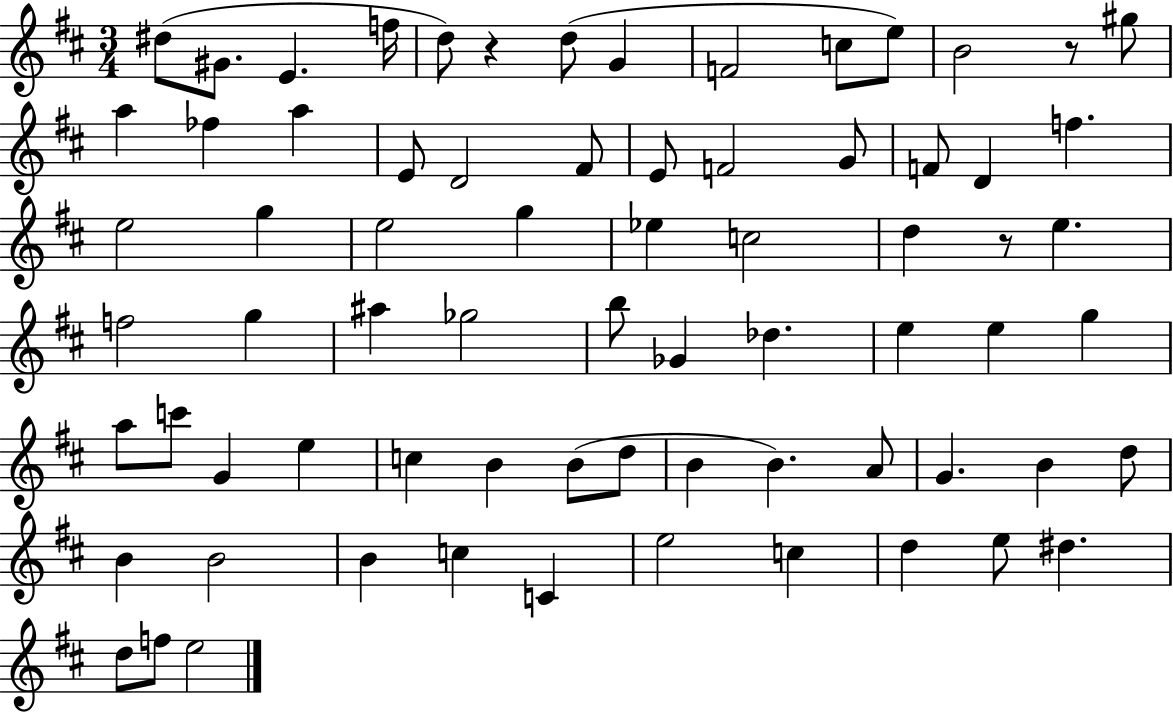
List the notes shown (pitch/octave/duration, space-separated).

D#5/e G#4/e. E4/q. F5/s D5/e R/q D5/e G4/q F4/h C5/e E5/e B4/h R/e G#5/e A5/q Fb5/q A5/q E4/e D4/h F#4/e E4/e F4/h G4/e F4/e D4/q F5/q. E5/h G5/q E5/h G5/q Eb5/q C5/h D5/q R/e E5/q. F5/h G5/q A#5/q Gb5/h B5/e Gb4/q Db5/q. E5/q E5/q G5/q A5/e C6/e G4/q E5/q C5/q B4/q B4/e D5/e B4/q B4/q. A4/e G4/q. B4/q D5/e B4/q B4/h B4/q C5/q C4/q E5/h C5/q D5/q E5/e D#5/q. D5/e F5/e E5/h